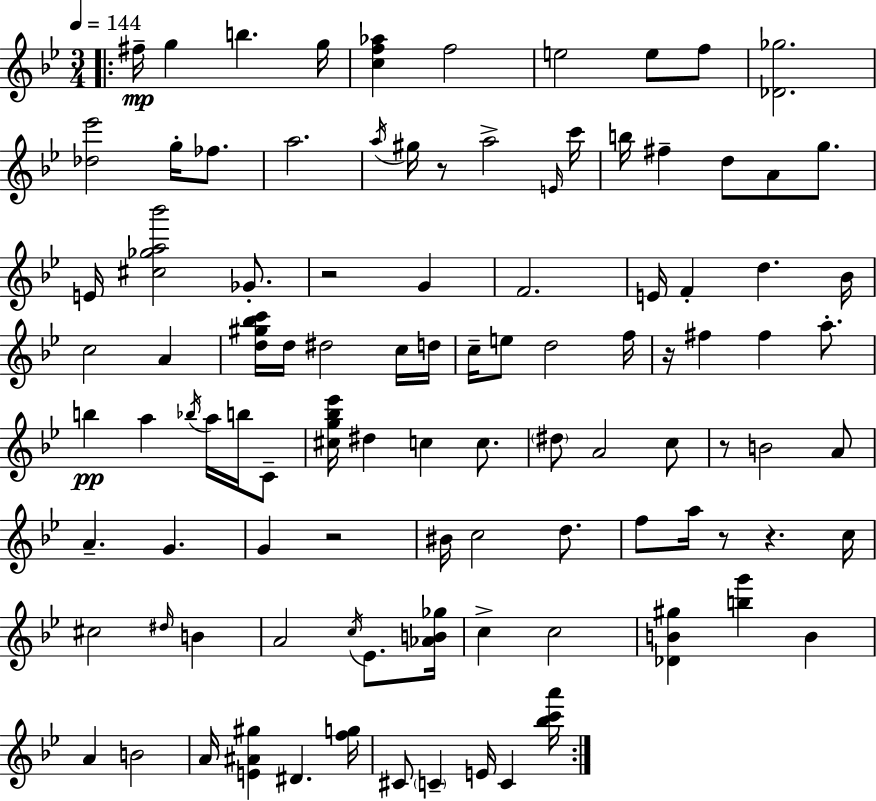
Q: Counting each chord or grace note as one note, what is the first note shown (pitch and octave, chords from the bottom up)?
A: F#5